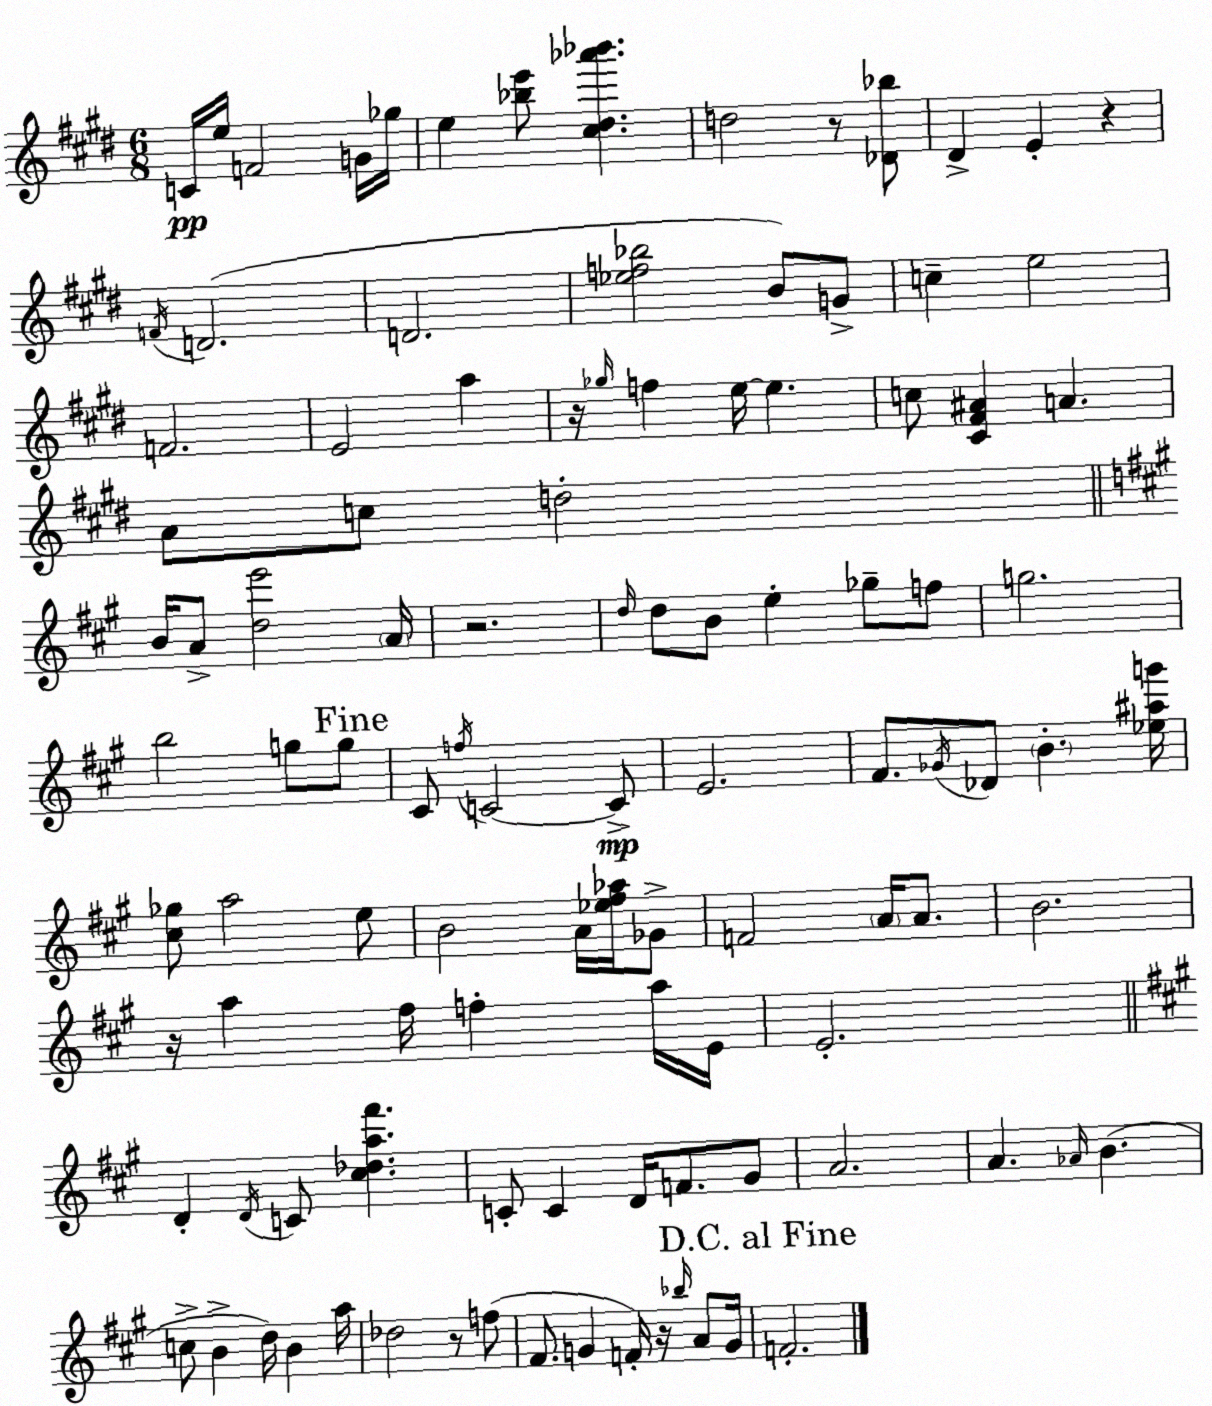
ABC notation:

X:1
T:
M:6/8
L:1/8
K:E
!pp!=C/2 e/2 =F4 =G/2 _g/2 | e2 [_be'] [cd_a'_b']3 | =d4 z [_D_b] | !accent!D2 .E2 z2 |
{/=F/2} (=D6 | =D6 | [_e=f_b]4 =B) !accent!=G | !tenuto!=c2 e4 |
=F6 | E4 a2 | z/2 {_g/2} =f2 e/2- e3 | =c [^CF^A]2 =A3 |
A =c .=d4 ||
K:A
B/2 !accent!A [de']4 A/2 | z6 | {d/2} d B .e2 !tenuto!_g =f | =g6 |
b4 =g =g "^Fine"| C {/=f/2} =C4- !mp!!accent!=C | E6 | F3/2 {/_G/2} _D .B3 [_e^a=g']/2 |
[c_g] a4 e | B4 A/2 [_ef_a]/2 !accent!_G | =F4 A/2 A3/2 | B6 |
z/2 a2 f/2 .=f2 a/2 E/2 | .E6 ||
K:A
.D2 {/D/2} =C [^c_daf']3 | .=C =C2 D/2 =F3/2 G | A6 | A3 {_A/2} (B3 |
!accent!=c !accent!B2 d/2) B2 a/2 | _d4 z (=f | F3/2 =G2 .=F/2) z/2 {_b/2} A =G/2 | .=F6 "^D.C. al Fine"|]